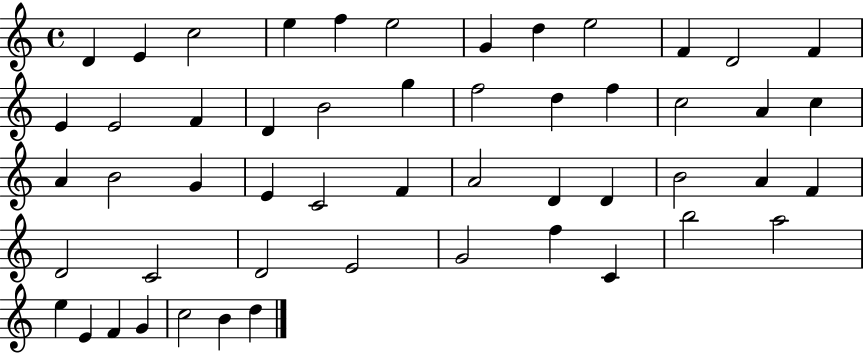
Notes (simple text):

D4/q E4/q C5/h E5/q F5/q E5/h G4/q D5/q E5/h F4/q D4/h F4/q E4/q E4/h F4/q D4/q B4/h G5/q F5/h D5/q F5/q C5/h A4/q C5/q A4/q B4/h G4/q E4/q C4/h F4/q A4/h D4/q D4/q B4/h A4/q F4/q D4/h C4/h D4/h E4/h G4/h F5/q C4/q B5/h A5/h E5/q E4/q F4/q G4/q C5/h B4/q D5/q